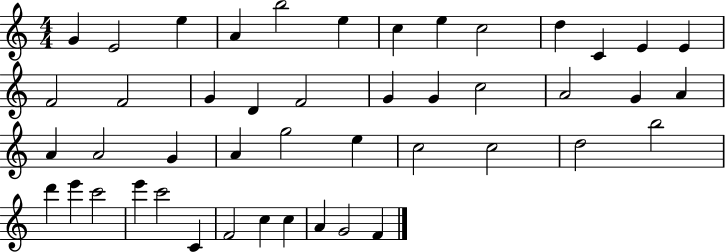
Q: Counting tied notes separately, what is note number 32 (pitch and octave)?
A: C5